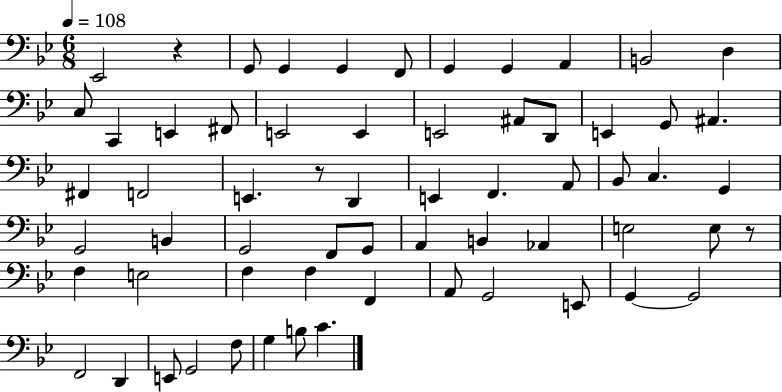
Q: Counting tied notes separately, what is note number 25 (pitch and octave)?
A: E2